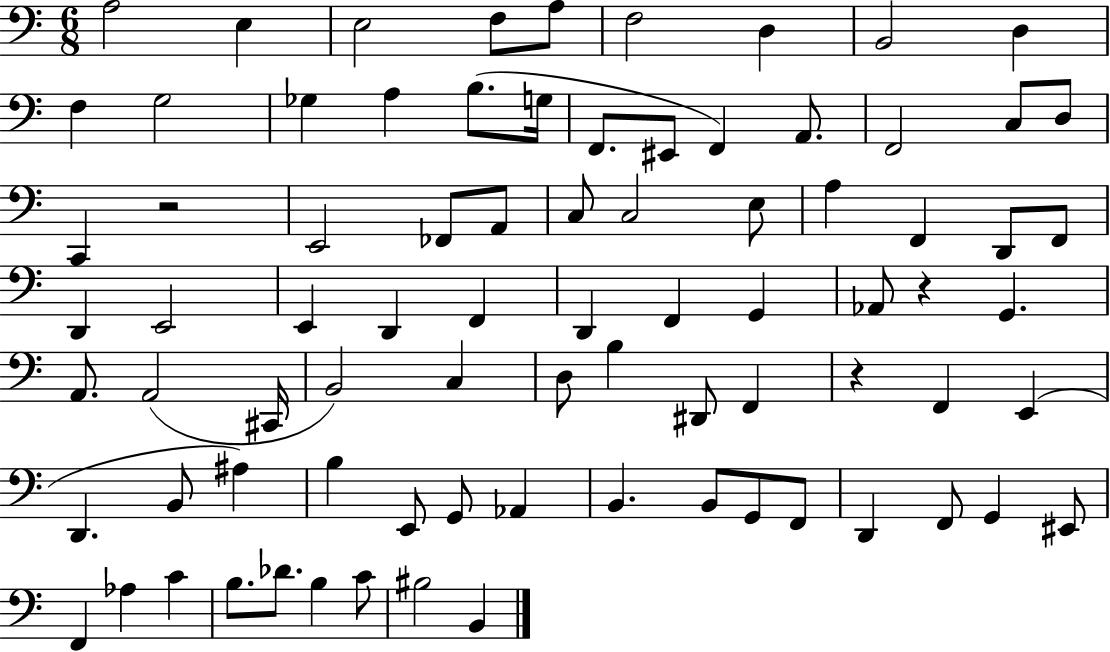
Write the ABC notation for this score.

X:1
T:
M:6/8
L:1/8
K:C clef=bass
A,4 E,2 | E,4 F, A, | F,4 D,2 | B,,4 D,2 |
F,2 G,4 | _G,2 A,2 (B,3/2 =G,/2 | F,,3/2 ^E,, F,,2) A,,3/2 | F,,4 C, D, |
C,,2 z4 | E,,4 _F,, A,, | C, C,4 E, | A,2 F,,2 D,, F,, |
D,,2 E,,4 | E,,2 D,,2 F,,2 | D,,2 F,,2 G,,2 | _A,, z2 G,,3 |
A,,3/2 (A,,4 ^C,,/2 | B,,4) C,2 | D, B,2 ^D,, F,,2 | z2 F,,2 (E,,2 |
D,,3 B,, ^A,2) | B,2 E,, G,, _A,,2 | B,,3 B,, G,, F,, | D,,2 F,, G,,2 ^E,, |
F,,2 _A,2 C2 | B,3/2 _D3/2 B,2 C | ^B,4 =B,,2 |]